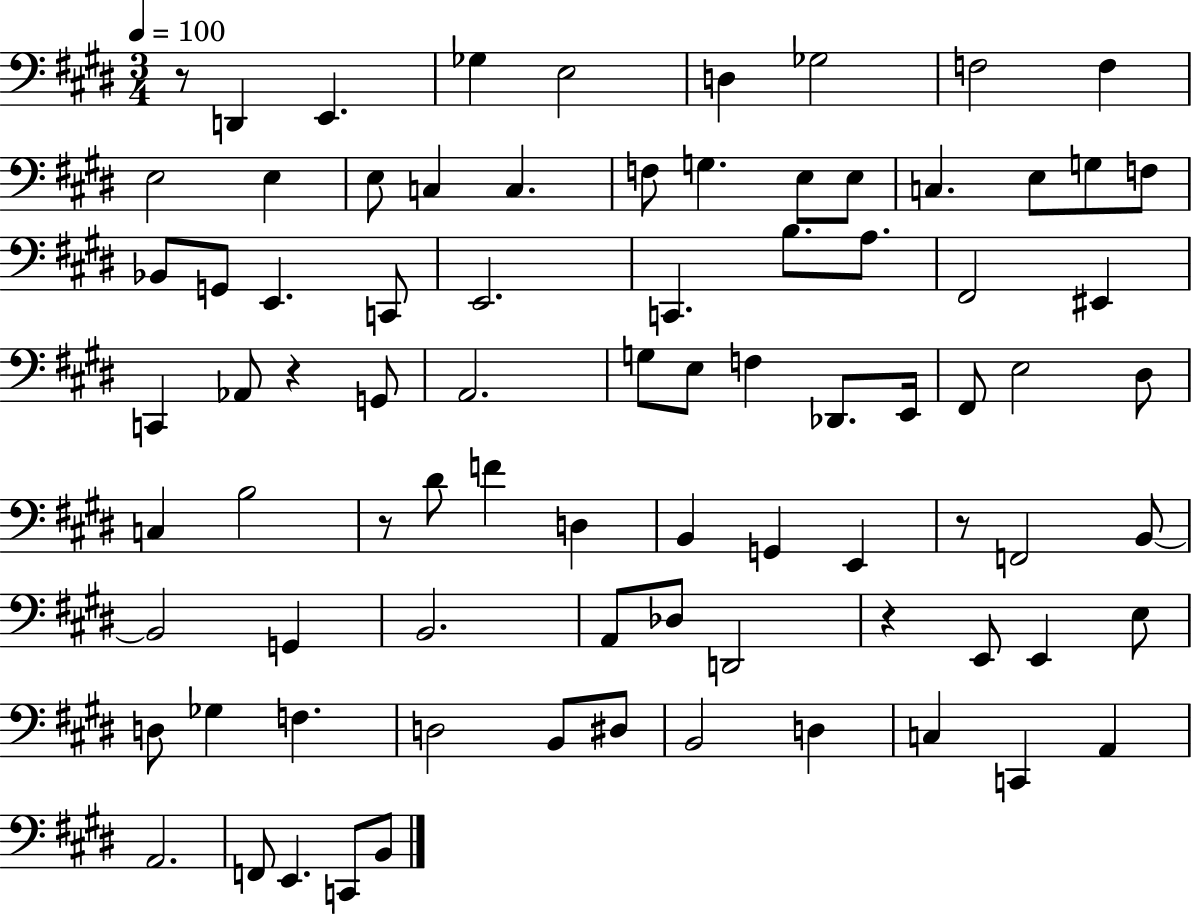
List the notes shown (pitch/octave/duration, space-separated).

R/e D2/q E2/q. Gb3/q E3/h D3/q Gb3/h F3/h F3/q E3/h E3/q E3/e C3/q C3/q. F3/e G3/q. E3/e E3/e C3/q. E3/e G3/e F3/e Bb2/e G2/e E2/q. C2/e E2/h. C2/q. B3/e. A3/e. F#2/h E#2/q C2/q Ab2/e R/q G2/e A2/h. G3/e E3/e F3/q Db2/e. E2/s F#2/e E3/h D#3/e C3/q B3/h R/e D#4/e F4/q D3/q B2/q G2/q E2/q R/e F2/h B2/e B2/h G2/q B2/h. A2/e Db3/e D2/h R/q E2/e E2/q E3/e D3/e Gb3/q F3/q. D3/h B2/e D#3/e B2/h D3/q C3/q C2/q A2/q A2/h. F2/e E2/q. C2/e B2/e